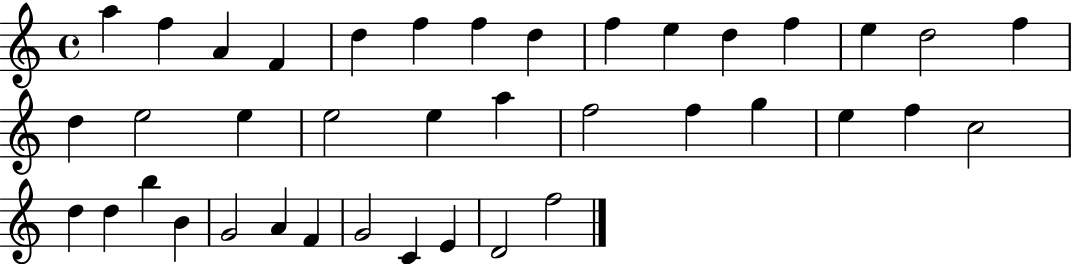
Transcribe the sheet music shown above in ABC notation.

X:1
T:
M:C
L:1/8
K:C
a2 f2 A2 F2 | d2 f2 f2 d2 | f2 e2 d2 f2 | e2 d4 f2 |
d2 e4 e2 | e4 e2 a2 | f4 f2 g2 | e2 f2 c4 |
d2 d2 b2 B2 | G4 A2 F2 | G4 C2 E2 | D4 f4 |]